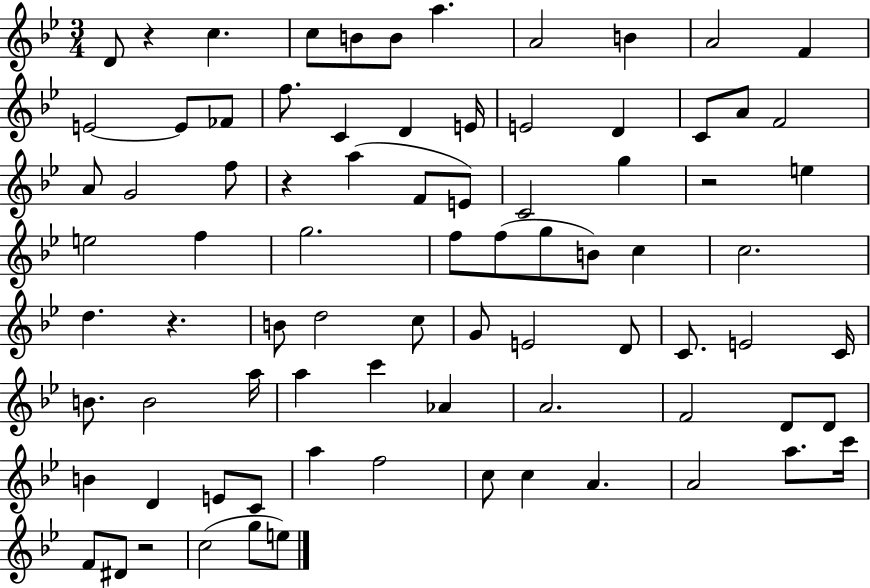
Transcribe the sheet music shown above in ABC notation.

X:1
T:
M:3/4
L:1/8
K:Bb
D z2 c3 | c =B =B a3 | A4 =B2 | A4 F2 |
=E4- =E _F | f3/2 C2 D2 =E/2 | =E4 D2 | C A F4 |
A G4 f | z2 (a2 F =E) | C4 g2 | z4 =e2 |
=e4 f2 | g6 | f (f g =B) c2 | c6 |
d3 z3 | =B d4 c | G =E4 D | C3/2 =E4 C/2 |
=B3/2 =B4 a/2 | a2 c'2 _A2 | A6 | F4 D D |
=B2 D2 =E C | a2 f4 | c c2 A3 | A4 a3/2 c'/2 |
F ^D z4 | (c4 g =e) |]